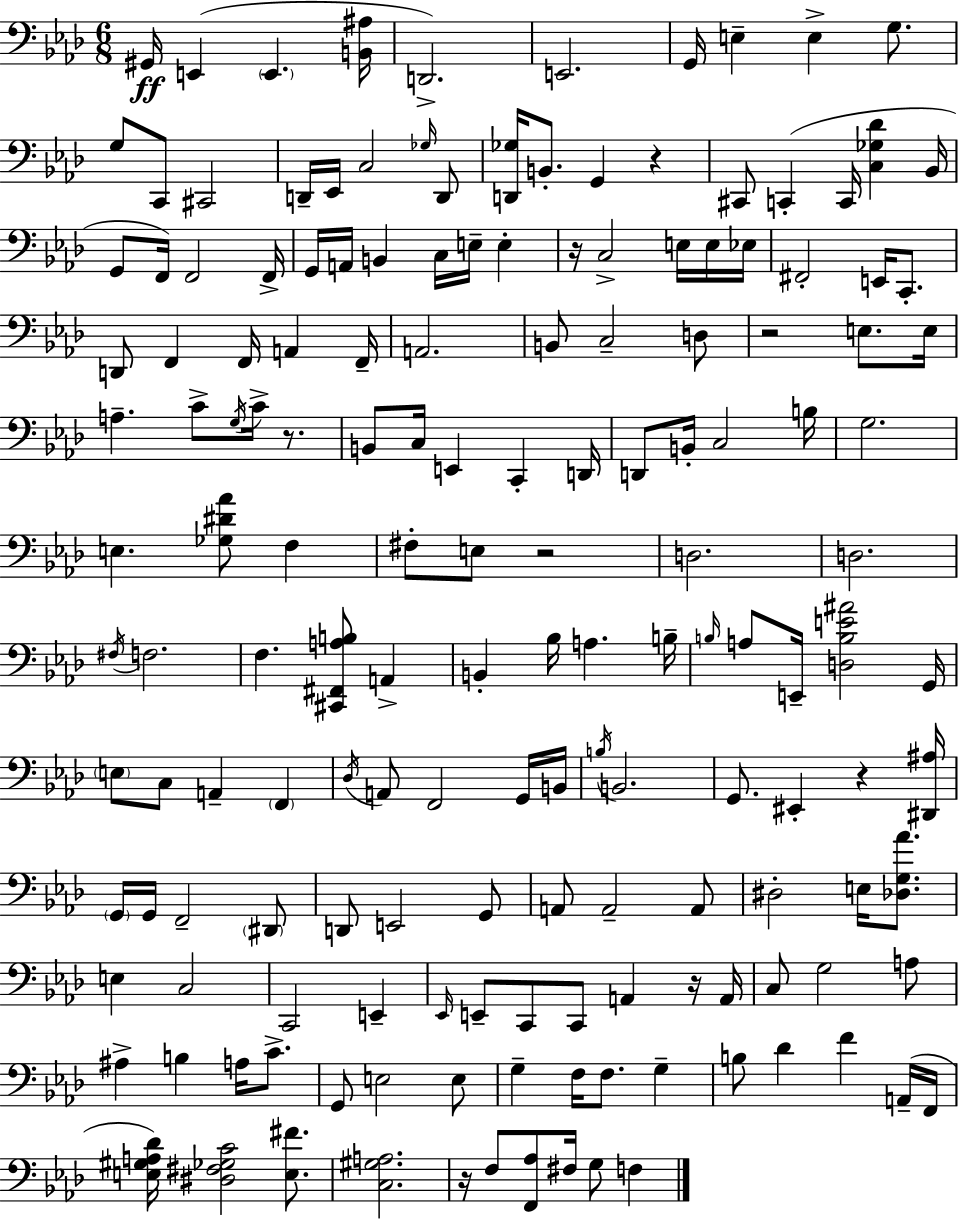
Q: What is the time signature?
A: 6/8